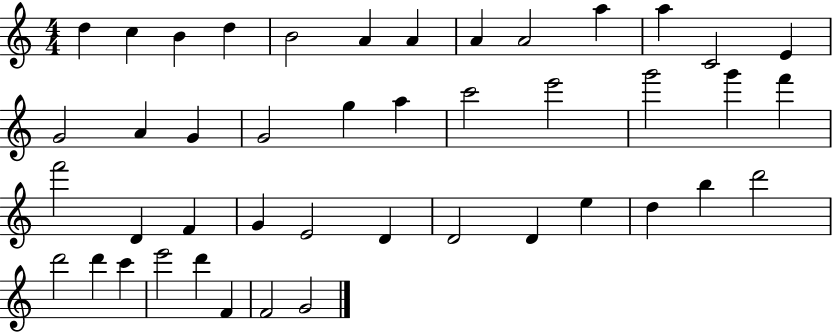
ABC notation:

X:1
T:
M:4/4
L:1/8
K:C
d2 c2 B2 d2 | B4 A2 A2 | A2 A4 a2 | a2 C4 E2 |
G4 A2 G2 | G4 g2 a2 | c'4 e'4 | g'4 g'2 f'2 |
f'4 D2 F2 | G2 E4 D2 | D4 D2 e2 | d2 b2 d'4 |
d'4 d'2 c'2 | e'4 d'2 F2 | F4 G4 |]